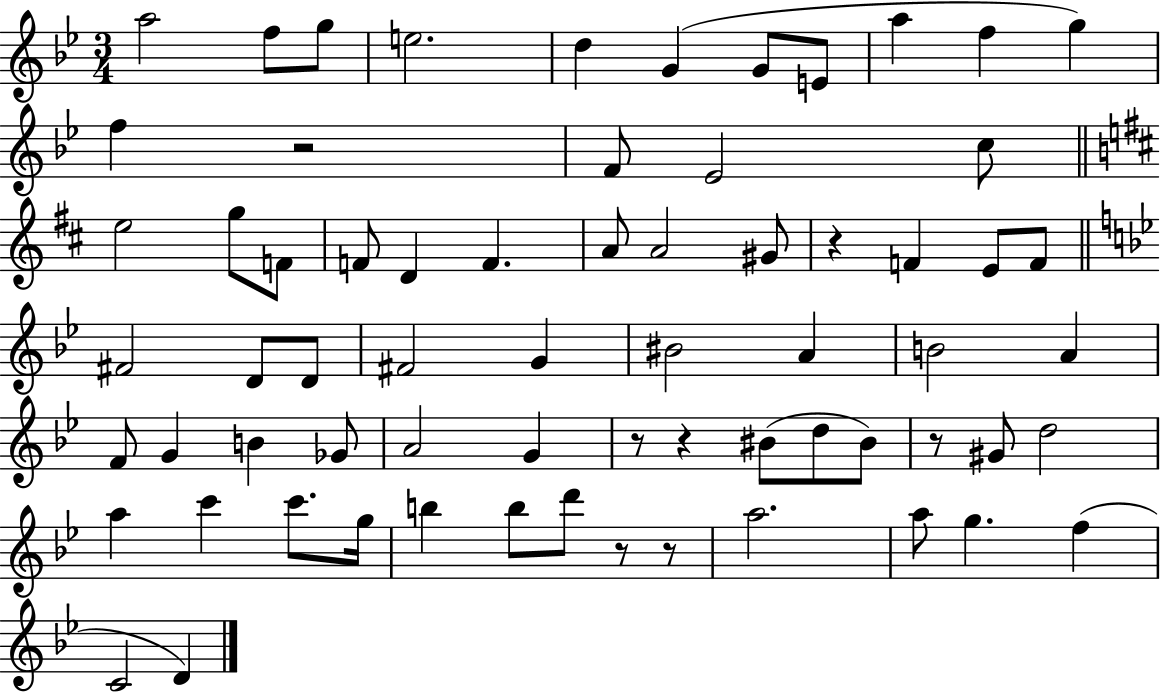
A5/h F5/e G5/e E5/h. D5/q G4/q G4/e E4/e A5/q F5/q G5/q F5/q R/h F4/e Eb4/h C5/e E5/h G5/e F4/e F4/e D4/q F4/q. A4/e A4/h G#4/e R/q F4/q E4/e F4/e F#4/h D4/e D4/e F#4/h G4/q B#4/h A4/q B4/h A4/q F4/e G4/q B4/q Gb4/e A4/h G4/q R/e R/q B#4/e D5/e B#4/e R/e G#4/e D5/h A5/q C6/q C6/e. G5/s B5/q B5/e D6/e R/e R/e A5/h. A5/e G5/q. F5/q C4/h D4/q